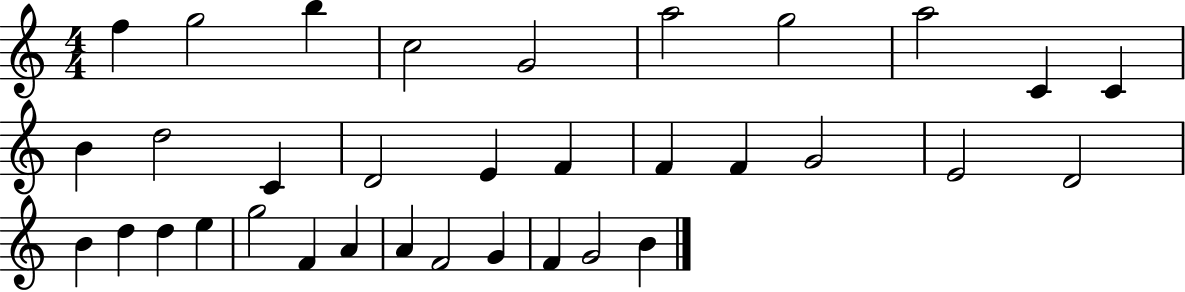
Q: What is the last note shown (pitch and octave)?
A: B4